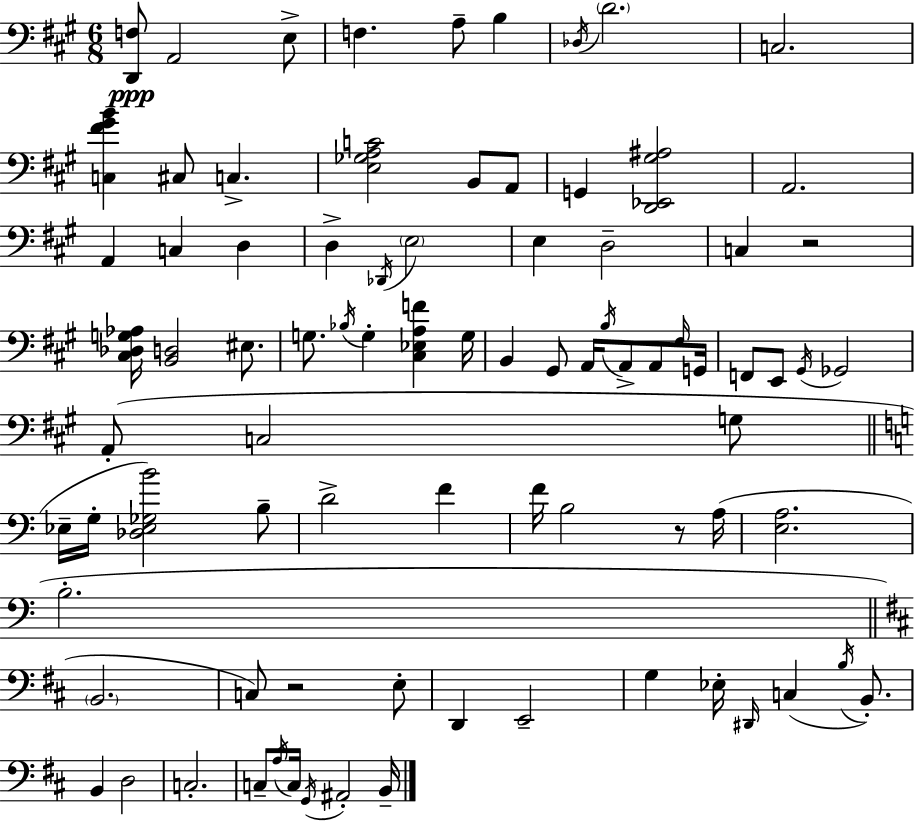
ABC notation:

X:1
T:
M:6/8
L:1/8
K:A clef=bass
!ppp![D,,=F,] A,,4 !accent!E, | =F,3 !tenuto!A, B,2 | {/_D,/2} =D6 | =C,6 |
[=C,FGB]2 ^C, !accent!=C,3 | [E,_G,A,=C]4 B,, A,, | =G,,2 [D,,_E,,^G,^A,]4 | A,,6 |
A,,2 =C,2 D,2 | !accent!D,2 {/_D,,/2} E,4 | E,2 !tenuto!D,4 | =C,2 z4 |
[C,_D,=G,_A,]/2 [B,,=D,]4 ^E,3/2 | =G,3/2 {/_B,/2} .=G,2 [C,_E,A,=F]2 =G,/2 | B,,2 G,, A,,/2 {/B,/2} !accent!A,, A,, {F,/2} =G,,/2 | =F,, E,, {/G,,/2} _G,,4 |
(.A,, =C,4 =G, ||
K:C clef=bass
!tenuto!_E,/2 .G,/2 [_D,_E,_G,B]4) !tenuto!B, | !accent!D4 F2 | F/2 B,4 z (A,/2 | [E,A,]6 |
.B,6 ||
K:Bm clef=bass
B,,6 | =C,) z4 .E, | D,,2 !tenuto!E,,4 | G,2 ._E,/2 {^D,,/2} (=C,2 {/B,/2} .B,,3/2) |
B,,2 D,4 | .=C,6 | !tenuto!=C, {/A,/2} =C,/2 {/G,,/2} .^A,,4 !tenuto!B,,/2 |]